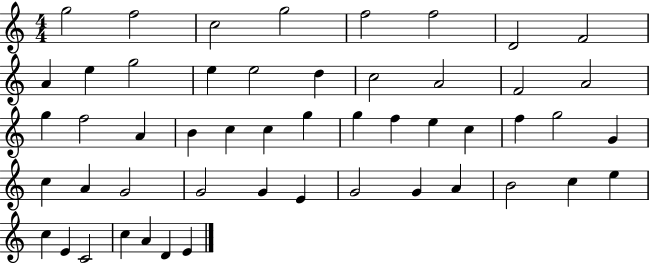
G5/h F5/h C5/h G5/h F5/h F5/h D4/h F4/h A4/q E5/q G5/h E5/q E5/h D5/q C5/h A4/h F4/h A4/h G5/q F5/h A4/q B4/q C5/q C5/q G5/q G5/q F5/q E5/q C5/q F5/q G5/h G4/q C5/q A4/q G4/h G4/h G4/q E4/q G4/h G4/q A4/q B4/h C5/q E5/q C5/q E4/q C4/h C5/q A4/q D4/q E4/q